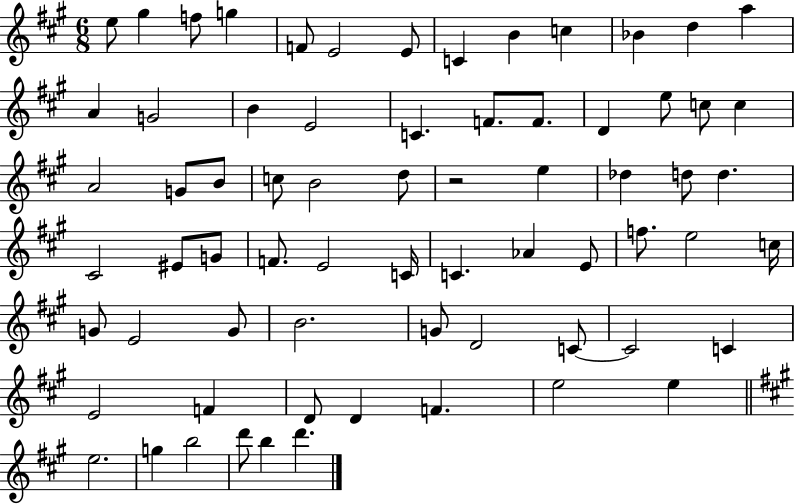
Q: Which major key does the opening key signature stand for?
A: A major